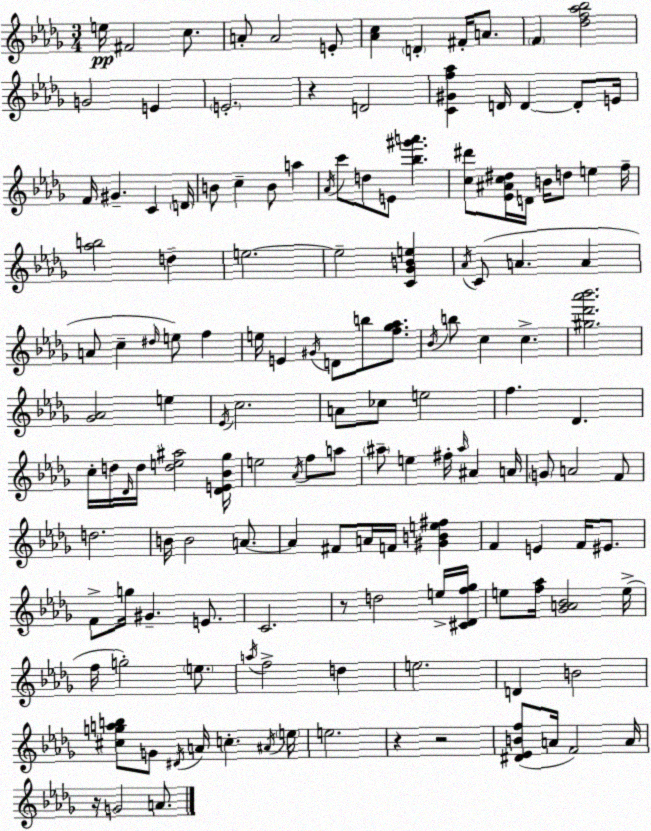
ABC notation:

X:1
T:
M:3/4
L:1/8
K:Bbm
!pp!=e/2 ^F4 c3/2 | .=A =A4 .=E | [Ac]2 .=D2 .^F/2 =A3/2 | F2 [dfab]4 |
=G4 =E2 | .=E6 | z2 =D4 | [C^Gfa]2 =D/2 =D2- .=D =E/2 |
F/2 !tenuto!^G3 C2 =D/2 | =B !tenuto!c2 =B =a2 | {/A/2} c' =d =E [b^g'=a']3 | [c^d'] [E^Ac^d]/2 =D/2 =B/2 =d =e2 !tenuto!f/2 |
[a=b]4 !tenuto!=d2 | =e6- | !tenuto!=e4 [CG=B=e]2 | {/A/2} (C =A3 =A2 |
=A !tenuto!c2 {^d/2} =e) f2 | =e/2 =E2 {/^G/2} =D =b [f_ga]3/2 | {/B/2} =b c2 !accent!c3 | [^gd'a'b']6 |
[GA]4 =e2 | {/E/2} c6 | =A _c =e4 | f3 D3 |
.c/2 =d/2 {_D/2} =d/2 [=d=e^a]4 [_D=EBg]/2 | =e4 {/A/2} f =a | !tenuto!^a =e2 .^f/2 {^a/2} ^A2 =A/2 | =G =A4 F |
=d6 | =B/2 =B4 =A3/2- | =A2 ^F =A/2 =F/2 [^G=B=e^f]2 | F2 =E2 F/2 ^E3/2 |
!accent!F =g/2 !tenuto!^G3 =E3/2 | C6 | z =d4 !accent!=e/2 [^C_Dfg]/2 | =e [fa]/2 [G=AB]4 (!accent!=e/2 |
f/2 .=g4) =e3/2 | {/=a/2} !accent!f4 =d2 | =e6 | =D2 =B4 |
[^c=g=a=b] =G {/^D/2} =A/2 .=c3 {/^A/2} =e/2 | =e6 | z2 z4 | ([^DE=Bf] =A/2 F4) =A/2 |
z/2 =G4 =A3/2 |]